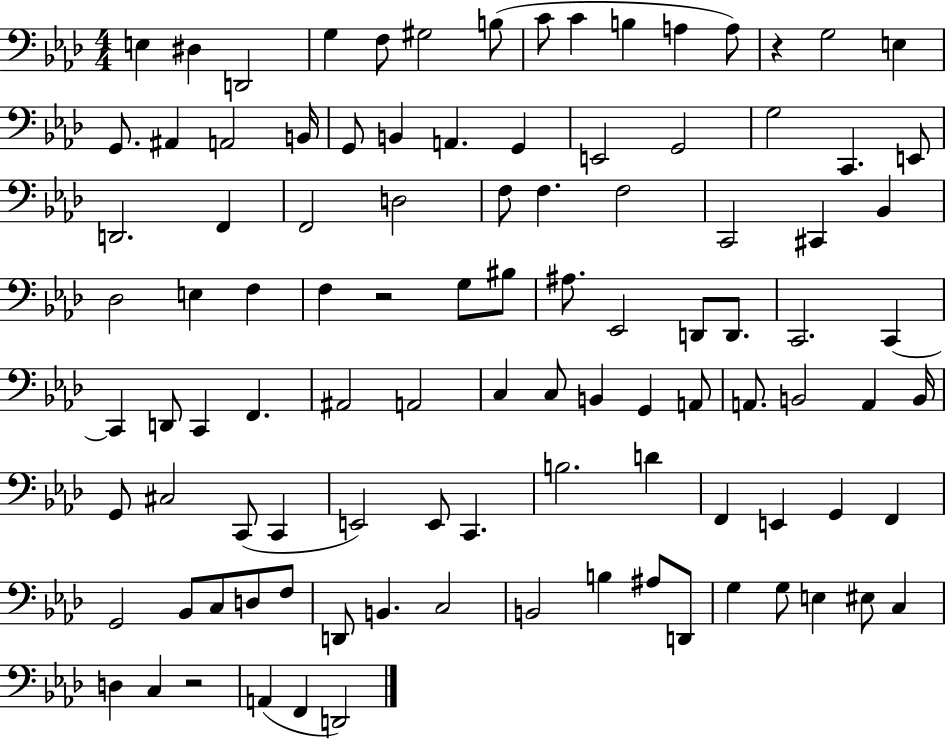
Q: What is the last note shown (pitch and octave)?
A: D2